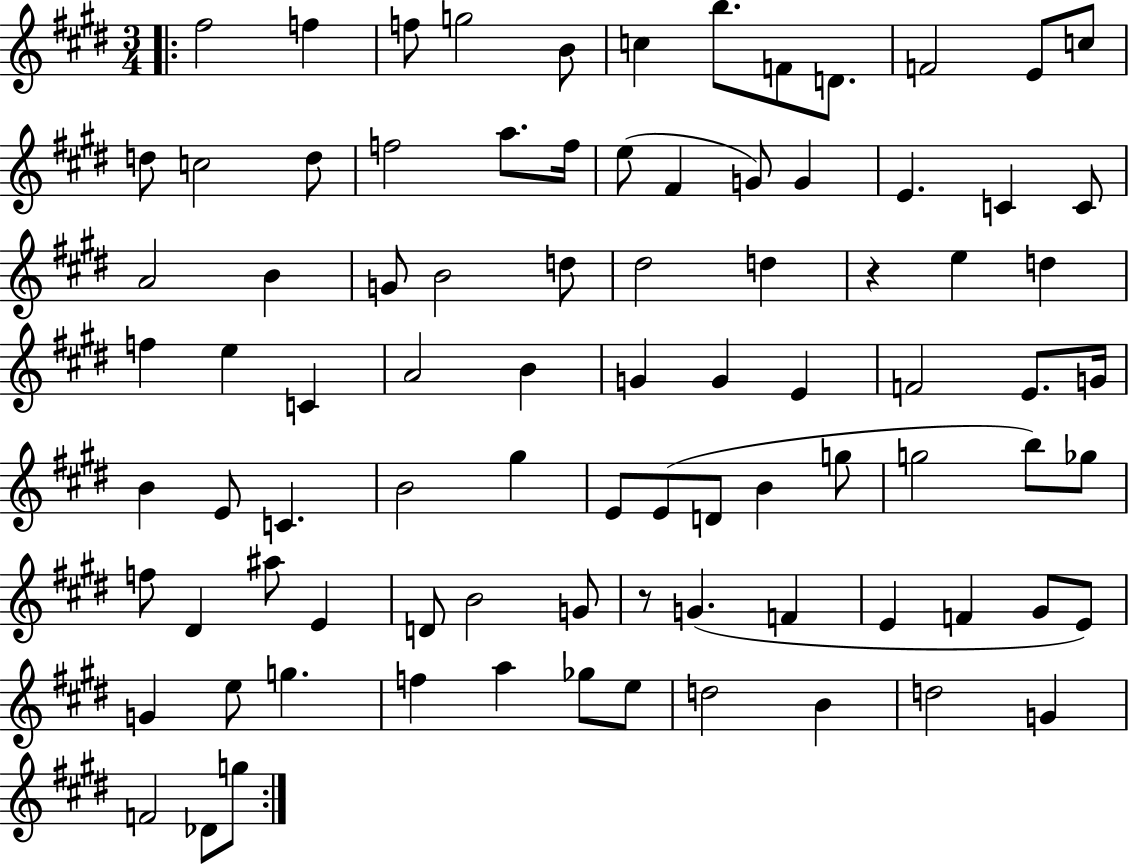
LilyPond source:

{
  \clef treble
  \numericTimeSignature
  \time 3/4
  \key e \major
  \repeat volta 2 { \bar ".|:" fis''2 f''4 | f''8 g''2 b'8 | c''4 b''8. f'8 d'8. | f'2 e'8 c''8 | \break d''8 c''2 d''8 | f''2 a''8. f''16 | e''8( fis'4 g'8) g'4 | e'4. c'4 c'8 | \break a'2 b'4 | g'8 b'2 d''8 | dis''2 d''4 | r4 e''4 d''4 | \break f''4 e''4 c'4 | a'2 b'4 | g'4 g'4 e'4 | f'2 e'8. g'16 | \break b'4 e'8 c'4. | b'2 gis''4 | e'8 e'8( d'8 b'4 g''8 | g''2 b''8) ges''8 | \break f''8 dis'4 ais''8 e'4 | d'8 b'2 g'8 | r8 g'4.( f'4 | e'4 f'4 gis'8 e'8) | \break g'4 e''8 g''4. | f''4 a''4 ges''8 e''8 | d''2 b'4 | d''2 g'4 | \break f'2 des'8 g''8 | }
}